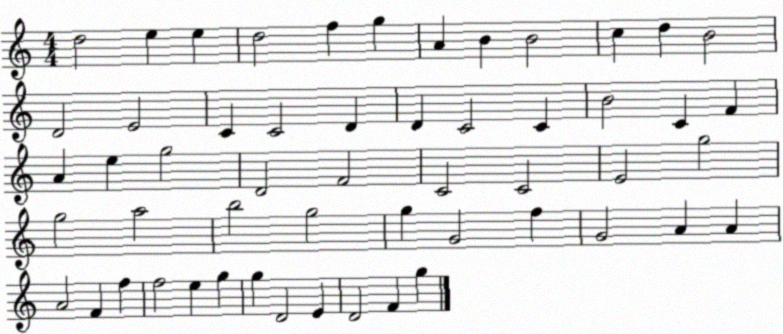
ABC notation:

X:1
T:
M:4/4
L:1/8
K:C
d4 e2 e2 | d4 f2 g2 | A2 B2 B4 | c2 d2 B4 |
D4 E4 | C2 C4 D2 | D2 C4 C2 | B4 C2 F2 |
A2 e2 g4 | D4 F4 | C4 C4 | E4 g4 |
g4 a4 | b4 g4 | g2 G4 f2 | G4 A2 A2 |
A4 F2 f2 | f4 e2 g2 | g2 D4 E2 | D4 F2 g2 |]